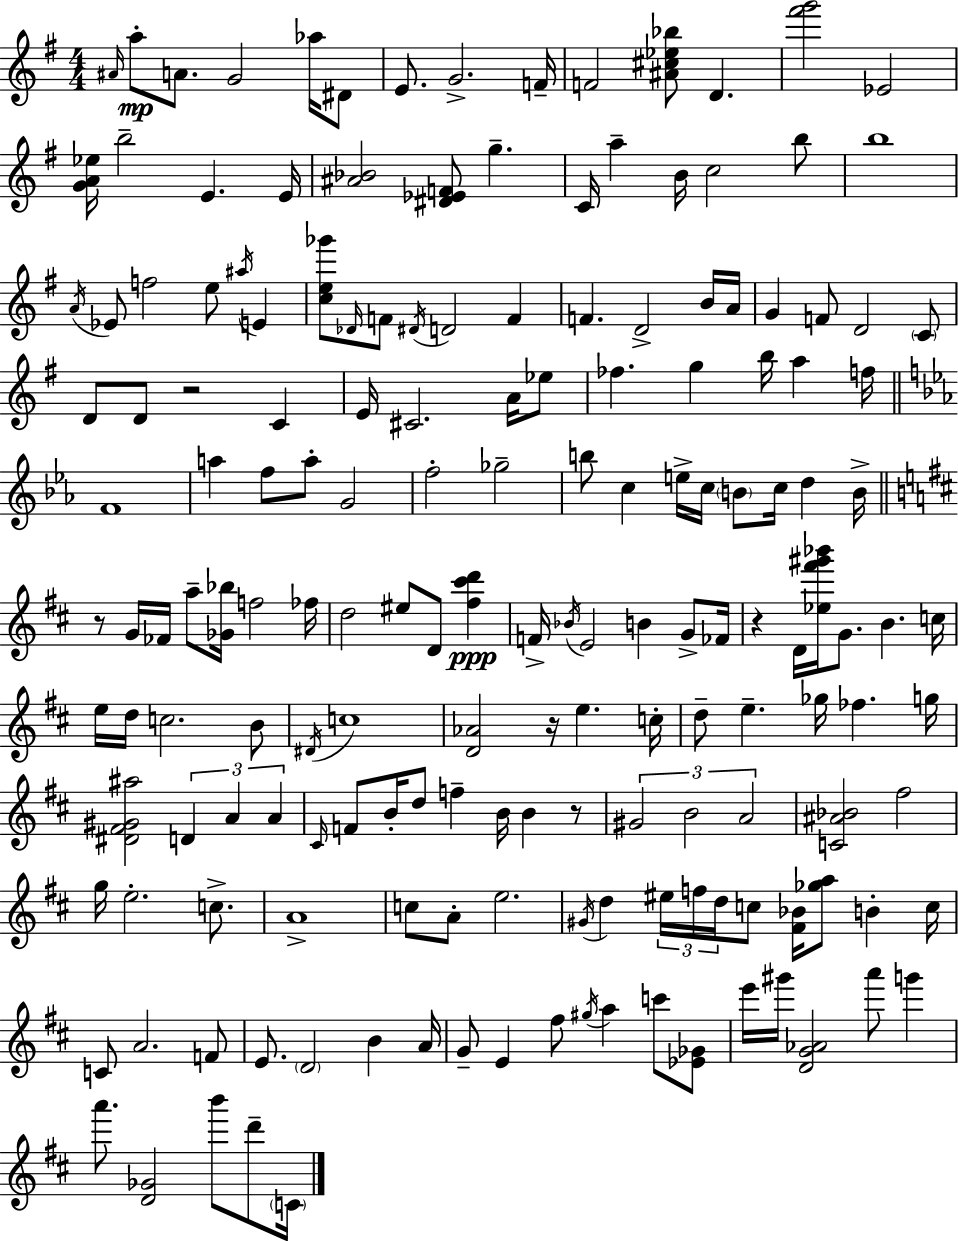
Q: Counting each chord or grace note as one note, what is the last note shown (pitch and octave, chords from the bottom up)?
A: C4